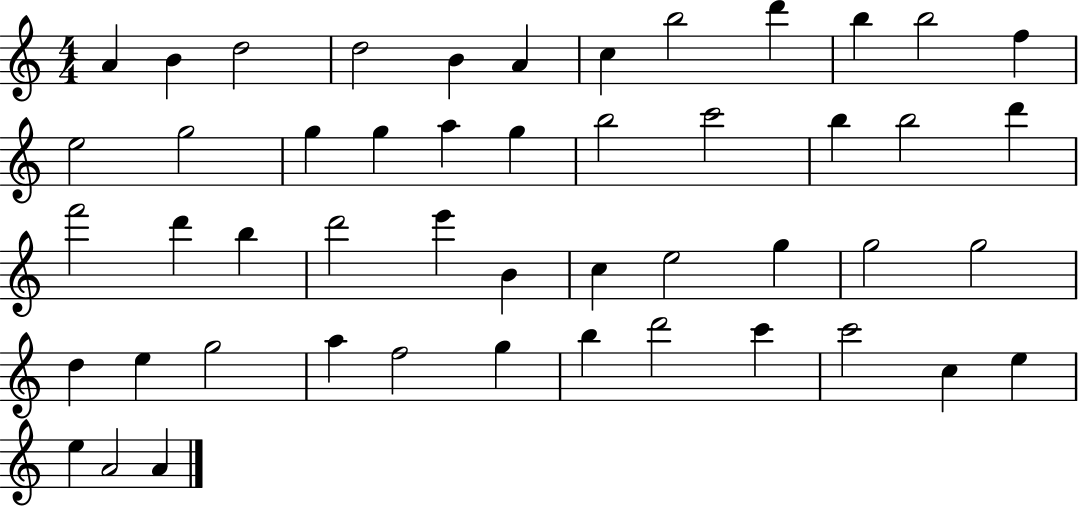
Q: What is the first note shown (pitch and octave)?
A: A4